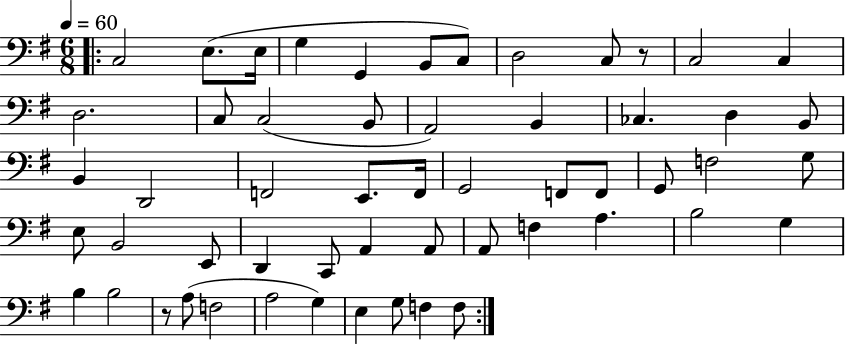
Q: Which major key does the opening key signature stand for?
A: G major